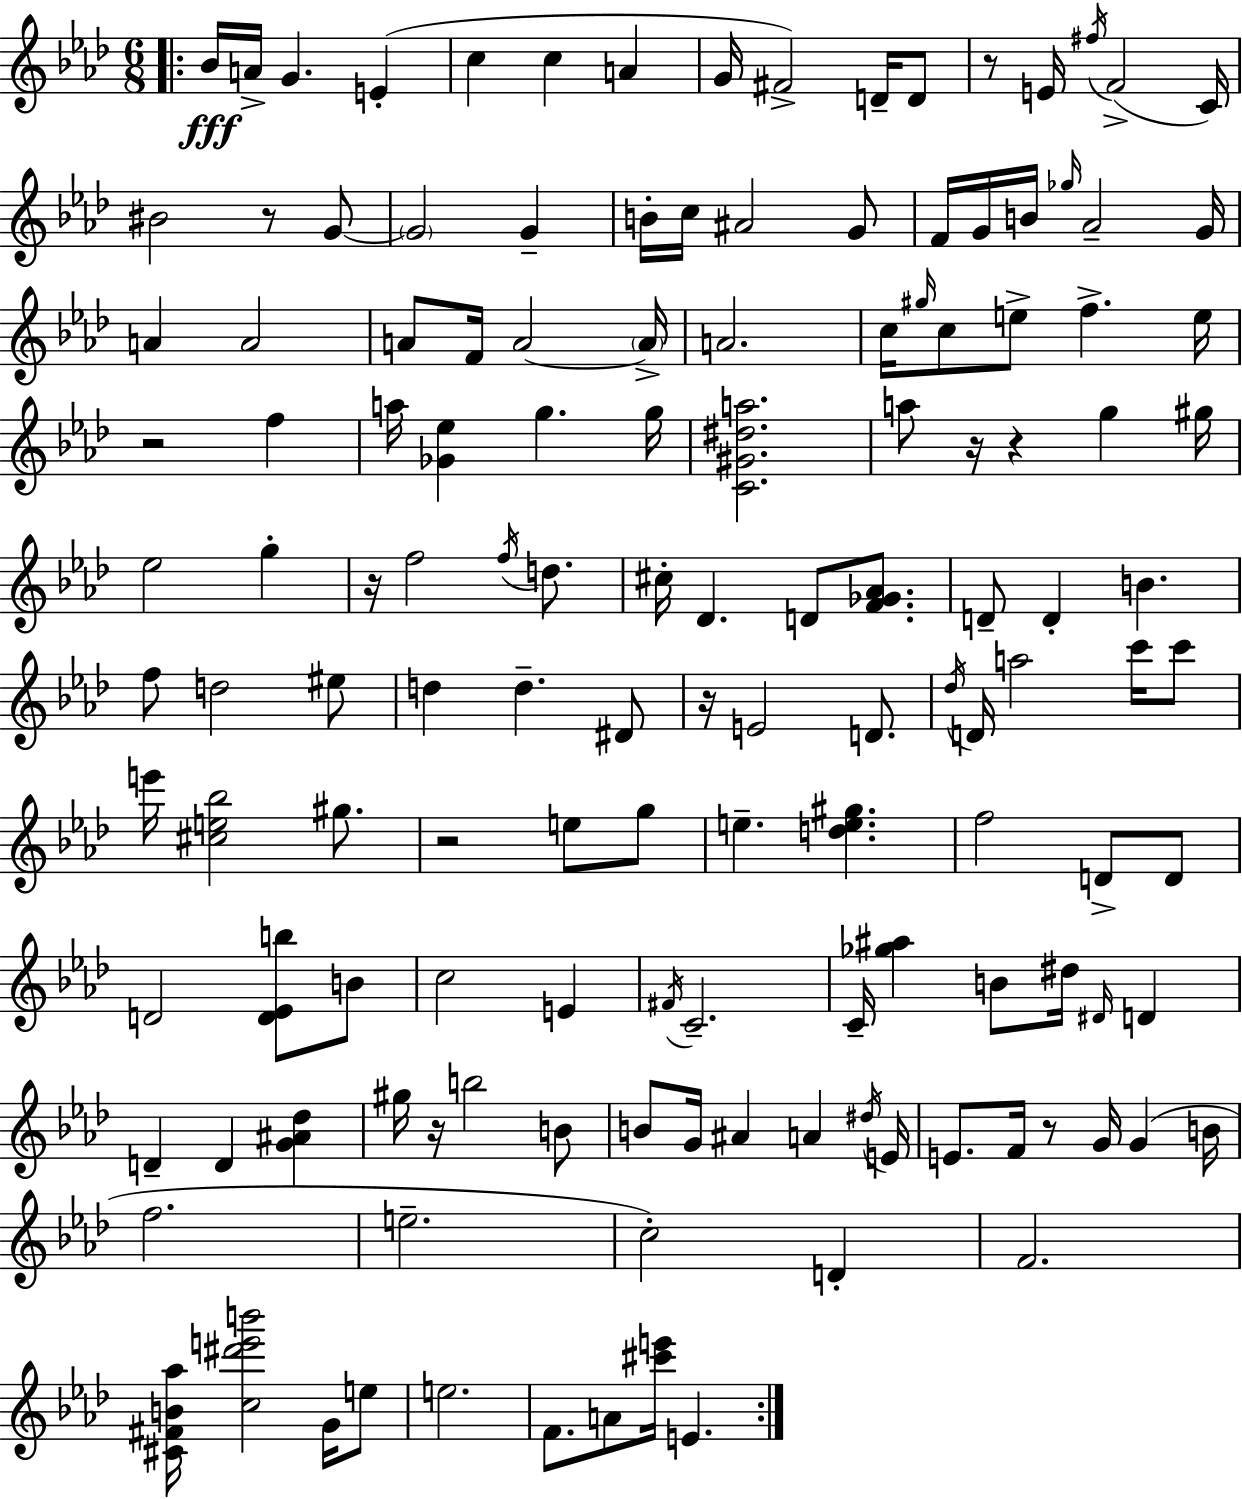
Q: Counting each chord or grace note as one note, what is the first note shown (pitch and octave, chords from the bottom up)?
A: Bb4